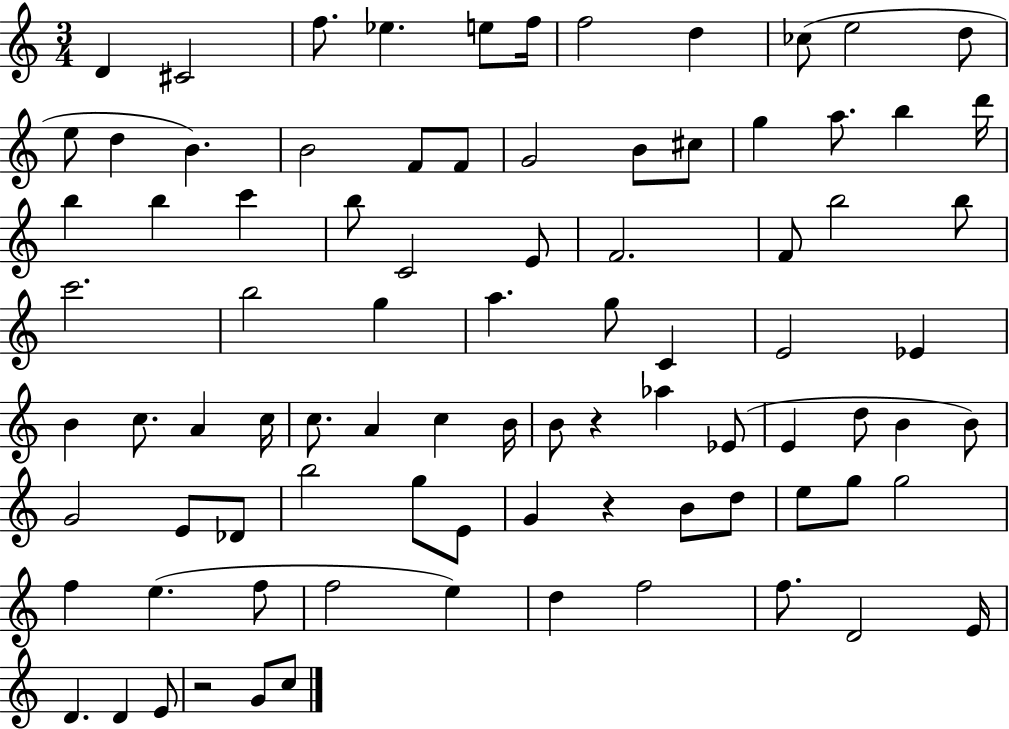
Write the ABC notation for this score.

X:1
T:
M:3/4
L:1/8
K:C
D2 ^C4 | f3/2 _e3 =e f/2 | f4 d2 | (_c e4 d |
e d2 B3) | B4 F F | G4 B ^c | g2 a3/2 b2 d'/2 |
b2 b2 c'2 | b C4 E | F6 | F b4 b |
c'6 | b4 g2 | a3 g C2 | E4 _E2 |
B2 c3/2 A2 c/2 | c3/2 A2 c2 B/2 | B z2 _a2 (_E | E2 d B2 B) |
G4 E _D | b4 g E | G2 z2 B d | e g g4 |
f2 (e3 f | f4 e2) | d2 f4 | f3/2 D4 E/2 |
D3 D2 E | z4 G c |]